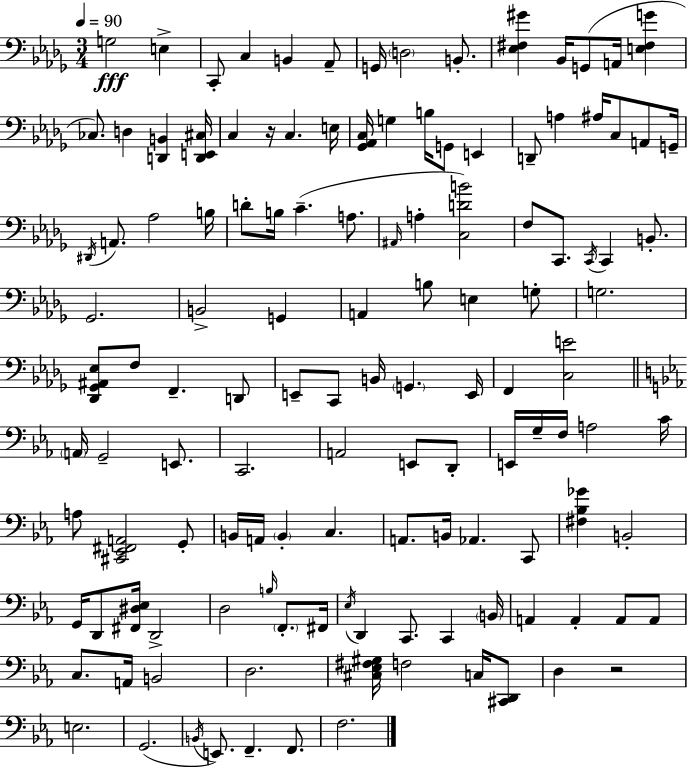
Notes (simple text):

G3/h E3/q C2/e C3/q B2/q Ab2/e G2/s D3/h B2/e. [Eb3,F#3,G#4]/q Bb2/s G2/e A2/s [E3,F#3,G4]/q Cb3/e. D3/q [D2,B2]/q [D2,E2,C#3]/s C3/q R/s C3/q. E3/s [Gb2,Ab2,C3]/s G3/q B3/s G2/e E2/q D2/e A3/q A#3/s C3/e A2/e G2/s {D#2/s} A2/e. Ab3/h B3/s D4/e B3/s C4/q. A3/e. {A#2/s} A3/q [C3,D4,B4]/h F3/e C2/e. {C2/s} C2/q B2/e. Gb2/h. B2/h G2/q A2/q B3/e E3/q G3/e G3/h. [Db2,Gb2,A#2,Eb3]/e F3/e F2/q. D2/e E2/e C2/e B2/s G2/q. E2/s F2/q [C3,E4]/h A2/s G2/h E2/e. C2/h. A2/h E2/e D2/e E2/s G3/s F3/s A3/h C4/s A3/e [C#2,Eb2,F#2,A2]/h G2/e B2/s A2/s B2/q C3/q. A2/e. B2/s Ab2/q. C2/e [F#3,Bb3,Gb4]/q B2/h G2/s D2/e [F#2,D#3,Eb3]/s D2/h D3/h {B3/s} F2/e. F#2/s {Eb3/s} D2/q C2/e. C2/q B2/s A2/q A2/q A2/e A2/e C3/e. A2/s B2/h D3/h. [C#3,Eb3,F#3,G#3]/s F3/h C3/s [C#2,D2]/e D3/q R/h E3/h. G2/h. {B2/s} E2/e. F2/q. F2/e. F3/h.